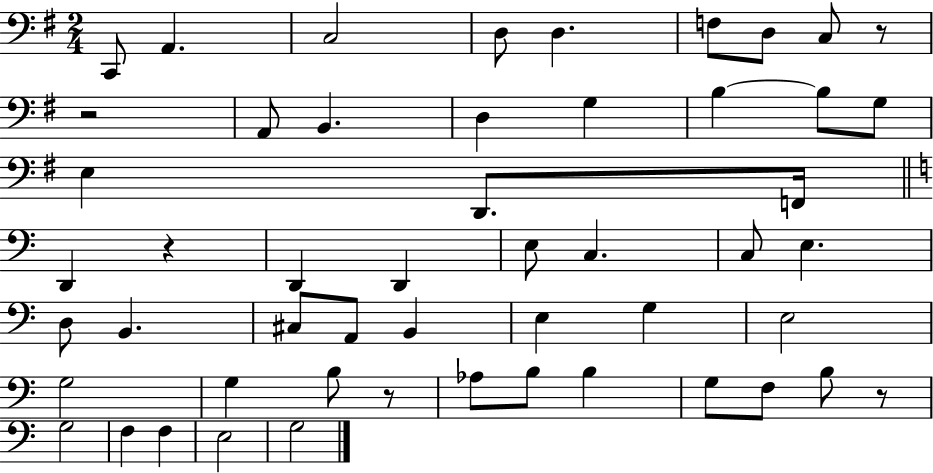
X:1
T:
M:2/4
L:1/8
K:G clef=bass
C,, A,,3 | C,4 | D, D,3 | =F, D, C, z |
z4 | A,, B,,3 | D,2 G,2 | B,2- B, G, |
E,2 D,,3/2 =F,,/2 ||
K:C clef=bass
D,,2 z2 | D,,2 D,,2 | E, C,3 | C, E,3 |
D, B,,3 | ^C, A,, B,,2 | E,2 G,2 | E,4 |
G,4 | G,2 B, z | _A, B, B,2 | G, F, B, z |
G,4 | F,2 F,2 | E,4 | G,4 |]